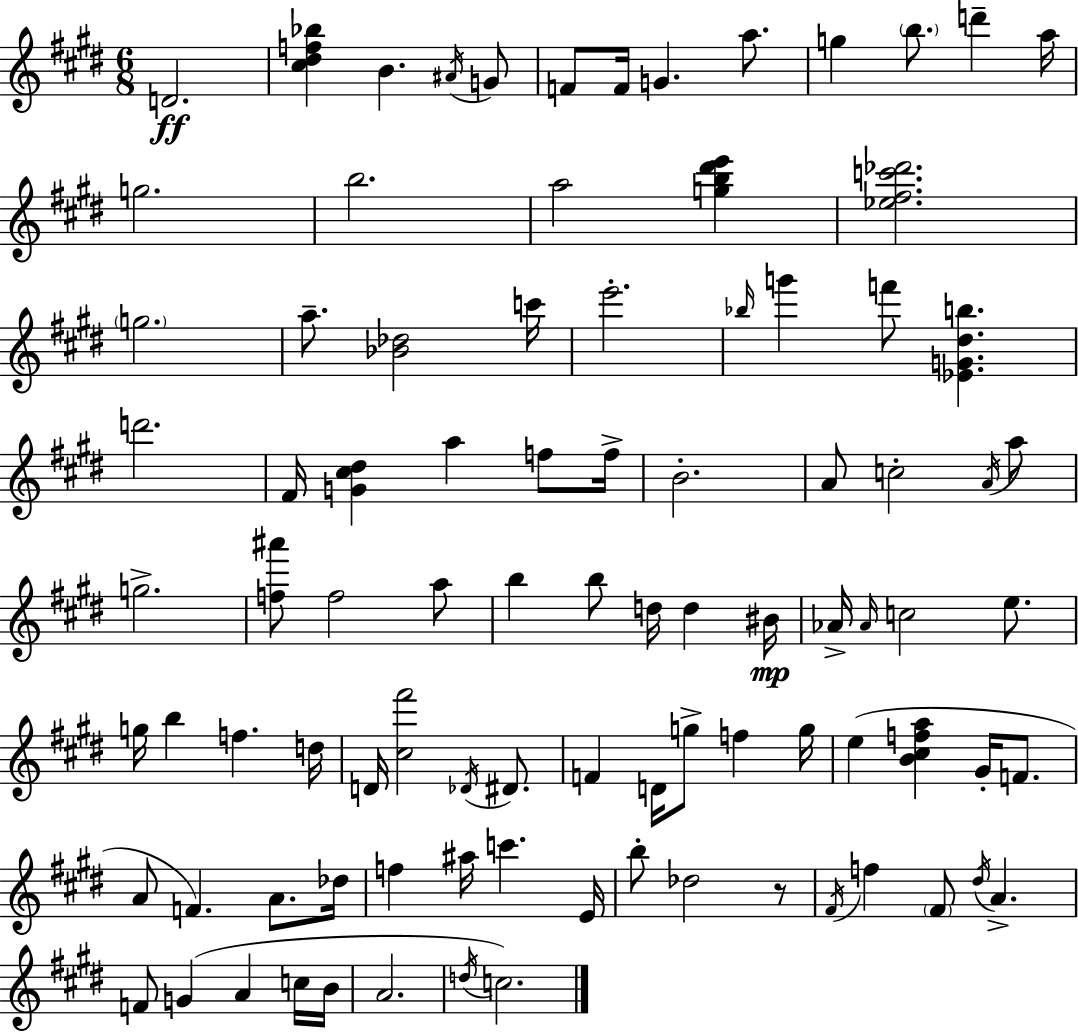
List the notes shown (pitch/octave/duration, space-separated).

D4/h. [C#5,D#5,F5,Bb5]/q B4/q. {A#4/s} G4/e F4/e F4/s G4/q. A5/e. G5/q B5/e. D6/q A5/s G5/h. B5/h. A5/h [G5,B5,D#6,E6]/q [Eb5,F#5,C6,Db6]/h. G5/h. A5/e. [Bb4,Db5]/h C6/s E6/h. {Bb5/s} G6/q F6/e [Eb4,G4,D#5,B5]/q. D6/h. F#4/s [G4,C#5,D#5]/q A5/q F5/e F5/s B4/h. A4/e C5/h {A4/s} A5/e G5/h. [F5,A#6]/e F5/h A5/e B5/q B5/e D5/s D5/q B#4/s Ab4/s {Ab4/s} C5/h E5/e. G5/s B5/q F5/q. D5/s D4/s [C#5,F#6]/h {Db4/s} D#4/e. F4/q D4/s G5/e F5/q G5/s E5/q [B4,C#5,F5,A5]/q G#4/s F4/e. A4/e F4/q. A4/e. Db5/s F5/q A#5/s C6/q. E4/s B5/e Db5/h R/e {F#4/s} F5/q F#4/e {D#5/s} A4/q. F4/e G4/q A4/q C5/s B4/s A4/h. {D5/s} C5/h.